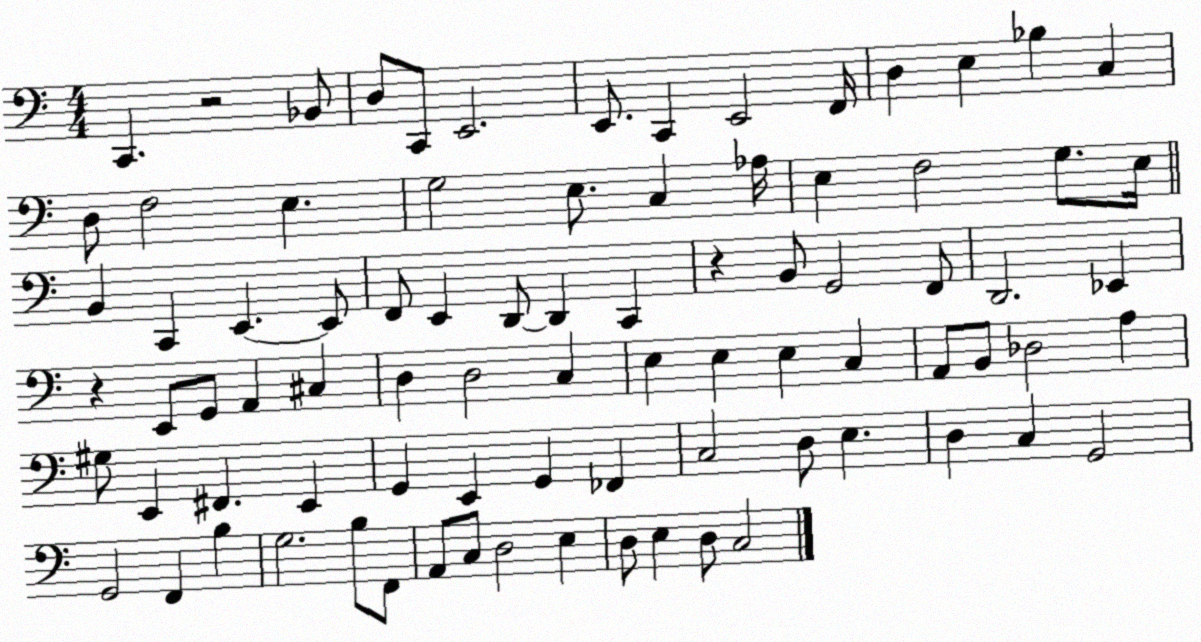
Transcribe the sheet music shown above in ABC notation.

X:1
T:
M:4/4
L:1/8
K:C clef=bass
C,,3 z4 _B,, | D, C,, E,,6 | E,,3/2 C,,2 E,,4 F,,/2 | D,2 E,2 _B,2 C,2 |
D, F,4 E,3 | G,4 E,3/2 C,2 _A,/2 | E,2 F,4 G,3/2 E,/2 ||
K:C clef=bass
B,,2 C,,2 E,,3- E,, | F,, E,,2 D,,- D,,2 C,,2 | z2 B,, G,,4 F,, | D,,6 _E,,2 |
z2 E,, G,, A,,2 ^C,2 | D,2 D,4 C,2 | E,2 E,2 E,2 C,2 | A,, B,, _D,4 A,2 |
^G, E,,2 ^F,,3 E,,2 | G,,2 E,,2 G,,2 _F,,2 | C,4 D, E,3 | D,2 C,2 G,,4 |
G,,4 F,,2 B,2 | G,6 B, F,, | A,, C, D,4 E,2 | D, E,2 D, C,4 |]